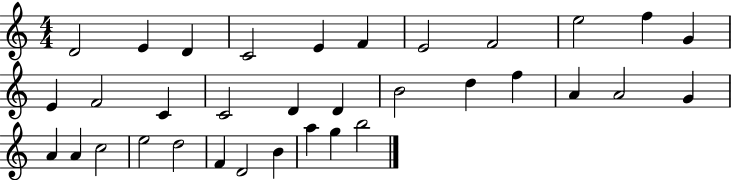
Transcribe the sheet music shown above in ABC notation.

X:1
T:
M:4/4
L:1/8
K:C
D4 E2 D2 | C4 E2 F2 | E4 F4 | e4 f2 G2 |
E2 F4 C2 | C4 D2 D2 | B4 d2 f2 | A2 A4 G2 |
A2 A2 c4 | e4 d4 | F2 D4 B2 | a2 g2 b4 |]